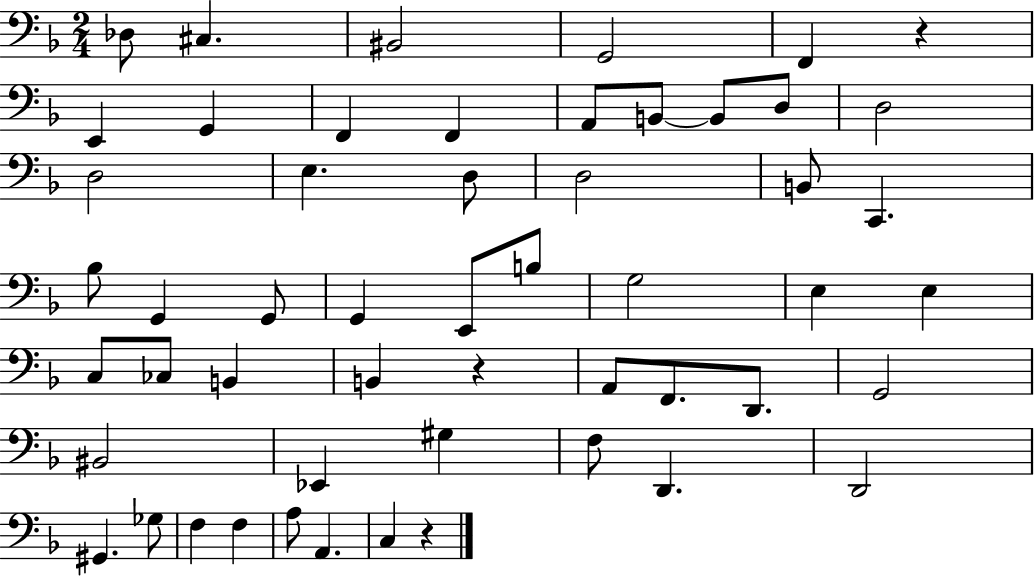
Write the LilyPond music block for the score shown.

{
  \clef bass
  \numericTimeSignature
  \time 2/4
  \key f \major
  des8 cis4. | bis,2 | g,2 | f,4 r4 | \break e,4 g,4 | f,4 f,4 | a,8 b,8~ b,8 d8 | d2 | \break d2 | e4. d8 | d2 | b,8 c,4. | \break bes8 g,4 g,8 | g,4 e,8 b8 | g2 | e4 e4 | \break c8 ces8 b,4 | b,4 r4 | a,8 f,8. d,8. | g,2 | \break bis,2 | ees,4 gis4 | f8 d,4. | d,2 | \break gis,4. ges8 | f4 f4 | a8 a,4. | c4 r4 | \break \bar "|."
}